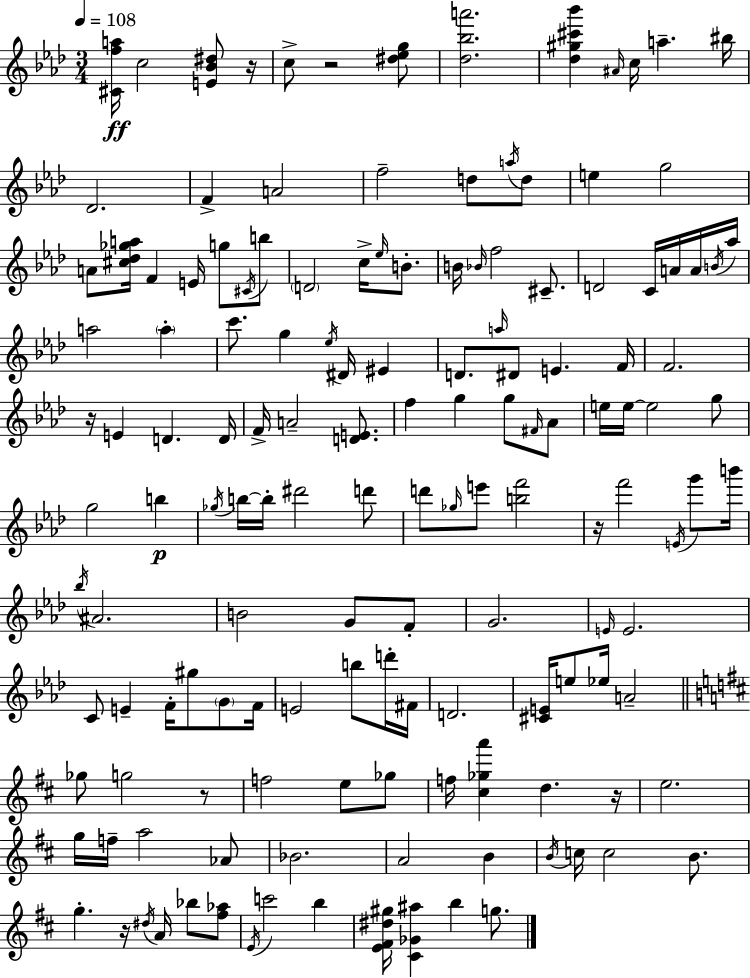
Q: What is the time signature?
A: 3/4